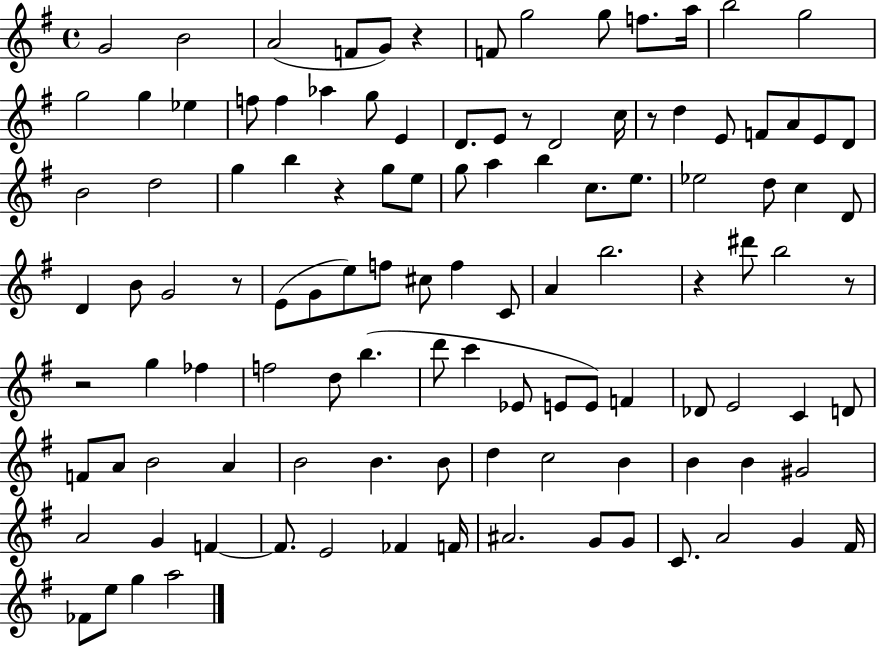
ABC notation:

X:1
T:
M:C
L:1/8
K:G
G4 B4 | (A4 =F G) z2 | =F g4 g =f3/2 a/2 | b4 g4 |
g4 g2 _e2 | =f =f2 _a2 g E2 | D3/2 E z D4 c/2 | z d2 E =F A E D |
B4 d4 | g2 b2 z2 g e | g a2 b2 c3/2 e3/2 | _e4 d c2 D |
D2 B G4 z | (E G e) =f ^c =f2 =C | A2 b6 | z2 ^d' b4 z |
z4 g2 _f2 | =f4 d (b3 | d' c'2 _E =E =E) =F2 | _D E4 C2 =D |
=F A B4 A2 | B4 B3 B | d2 c4 B2 | B2 B2 ^G4 |
A4 G2 =F2- | =F3/2 E4 _F2 =F/2 | ^A6 G G | C3/2 A4 G2 F/2 |
_F e g2 a4 |]